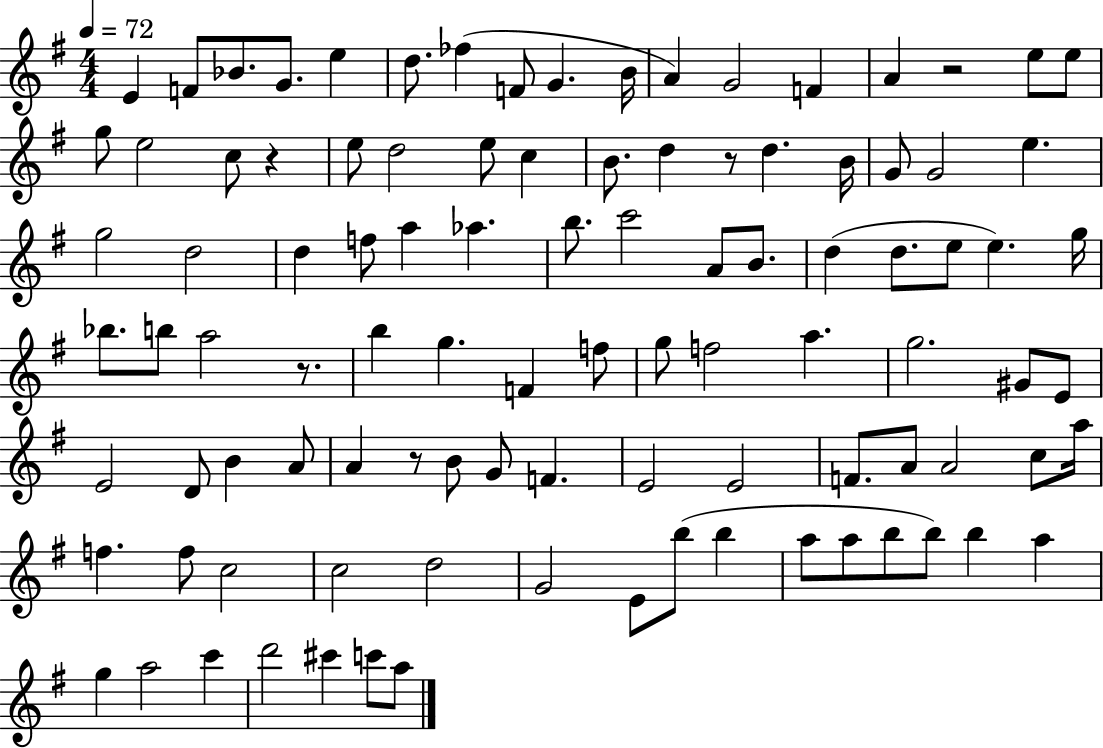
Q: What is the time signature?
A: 4/4